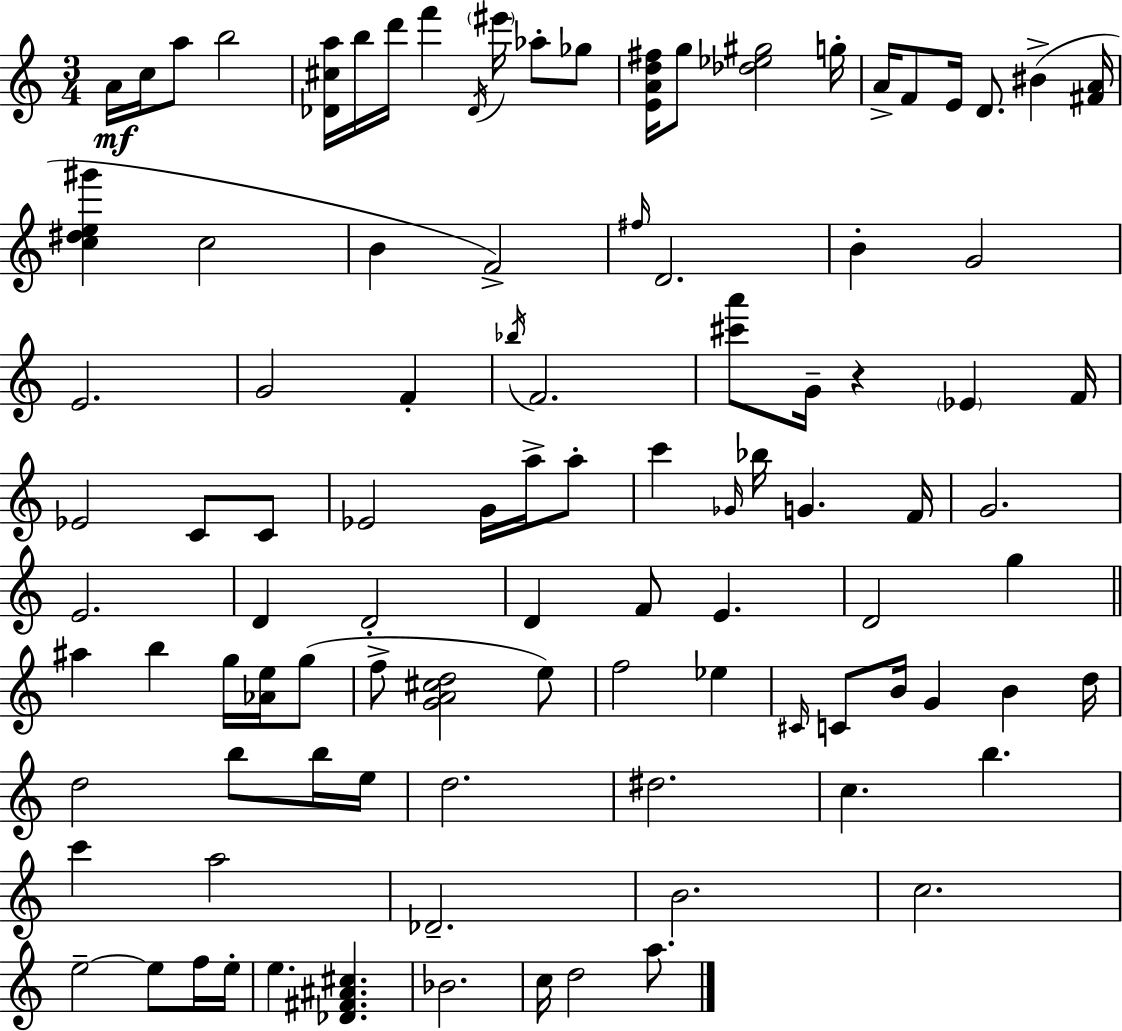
{
  \clef treble
  \numericTimeSignature
  \time 3/4
  \key a \minor
  a'16\mf c''16 a''8 b''2 | <des' cis'' a''>16 b''16 d'''16 f'''4 \acciaccatura { des'16 } \parenthesize eis'''16 aes''8-. ges''8 | <e' a' d'' fis''>16 g''8 <des'' ees'' gis''>2 g''16-. | a'16-> f'8 e'16 d'8. bis'4->( <fis' a'>16 | \break <c'' dis'' e'' gis'''>4 c''2 | b'4 f'2->) | \grace { fis''16 } d'2. | b'4-. g'2 | \break e'2. | g'2 f'4-. | \acciaccatura { bes''16 } f'2. | <cis''' a'''>8 g'16-- r4 \parenthesize ees'4 f'16 | \break ees'2 c'8 c'8 | ees'2 g'16 a''16-> a''8-. | c'''4 \grace { ges'16 } bes''16 g'4. f'16 | g'2. | \break e'2. | d'4 d'2-. | d'4 f'8 e'4. | d'2 g''4 | \break \bar "||" \break \key c \major ais''4 b''4 g''16 <aes' e''>16 g''8( | f''8-> <g' a' cis'' d''>2 e''8) | f''2 ees''4 | \grace { cis'16 } c'8 b'16 g'4 b'4 d''16 | \break d''2 b''8 b''16 e''16 | d''2. | dis''2. | c''4. b''4. | \break c'''4 a''2 | des'2.-- | b'2. | c''2. | \break e''2--~ e''8 f''16 e''16-. | e''4. <des' fis' ais' cis''>4. | bes'2. | c''16 d''2 a''8. | \break \bar "|."
}